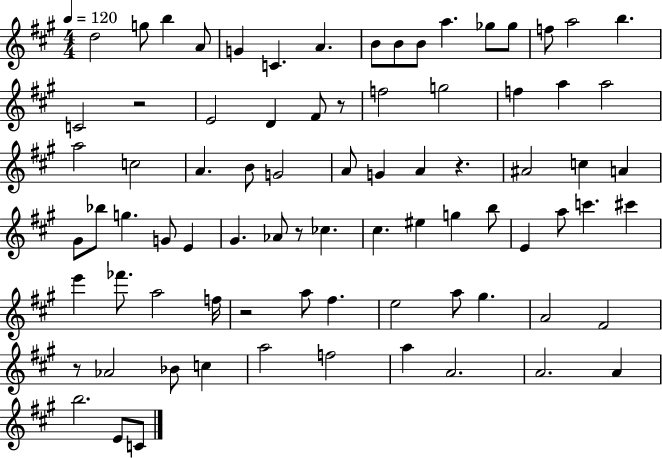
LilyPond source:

{
  \clef treble
  \numericTimeSignature
  \time 4/4
  \key a \major
  \tempo 4 = 120
  d''2 g''8 b''4 a'8 | g'4 c'4. a'4. | b'8 b'8 b'8 a''4. ges''8 ges''8 | f''8 a''2 b''4. | \break c'2 r2 | e'2 d'4 fis'8 r8 | f''2 g''2 | f''4 a''4 a''2 | \break a''2 c''2 | a'4. b'8 g'2 | a'8 g'4 a'4 r4. | ais'2 c''4 a'4 | \break gis'8 bes''8 g''4. g'8 e'4 | gis'4. aes'8 r8 ces''4. | cis''4. eis''4 g''4 b''8 | e'4 a''8 c'''4. cis'''4 | \break e'''4 fes'''8. a''2 f''16 | r2 a''8 fis''4. | e''2 a''8 gis''4. | a'2 fis'2 | \break r8 aes'2 bes'8 c''4 | a''2 f''2 | a''4 a'2. | a'2. a'4 | \break b''2. e'8 c'8 | \bar "|."
}